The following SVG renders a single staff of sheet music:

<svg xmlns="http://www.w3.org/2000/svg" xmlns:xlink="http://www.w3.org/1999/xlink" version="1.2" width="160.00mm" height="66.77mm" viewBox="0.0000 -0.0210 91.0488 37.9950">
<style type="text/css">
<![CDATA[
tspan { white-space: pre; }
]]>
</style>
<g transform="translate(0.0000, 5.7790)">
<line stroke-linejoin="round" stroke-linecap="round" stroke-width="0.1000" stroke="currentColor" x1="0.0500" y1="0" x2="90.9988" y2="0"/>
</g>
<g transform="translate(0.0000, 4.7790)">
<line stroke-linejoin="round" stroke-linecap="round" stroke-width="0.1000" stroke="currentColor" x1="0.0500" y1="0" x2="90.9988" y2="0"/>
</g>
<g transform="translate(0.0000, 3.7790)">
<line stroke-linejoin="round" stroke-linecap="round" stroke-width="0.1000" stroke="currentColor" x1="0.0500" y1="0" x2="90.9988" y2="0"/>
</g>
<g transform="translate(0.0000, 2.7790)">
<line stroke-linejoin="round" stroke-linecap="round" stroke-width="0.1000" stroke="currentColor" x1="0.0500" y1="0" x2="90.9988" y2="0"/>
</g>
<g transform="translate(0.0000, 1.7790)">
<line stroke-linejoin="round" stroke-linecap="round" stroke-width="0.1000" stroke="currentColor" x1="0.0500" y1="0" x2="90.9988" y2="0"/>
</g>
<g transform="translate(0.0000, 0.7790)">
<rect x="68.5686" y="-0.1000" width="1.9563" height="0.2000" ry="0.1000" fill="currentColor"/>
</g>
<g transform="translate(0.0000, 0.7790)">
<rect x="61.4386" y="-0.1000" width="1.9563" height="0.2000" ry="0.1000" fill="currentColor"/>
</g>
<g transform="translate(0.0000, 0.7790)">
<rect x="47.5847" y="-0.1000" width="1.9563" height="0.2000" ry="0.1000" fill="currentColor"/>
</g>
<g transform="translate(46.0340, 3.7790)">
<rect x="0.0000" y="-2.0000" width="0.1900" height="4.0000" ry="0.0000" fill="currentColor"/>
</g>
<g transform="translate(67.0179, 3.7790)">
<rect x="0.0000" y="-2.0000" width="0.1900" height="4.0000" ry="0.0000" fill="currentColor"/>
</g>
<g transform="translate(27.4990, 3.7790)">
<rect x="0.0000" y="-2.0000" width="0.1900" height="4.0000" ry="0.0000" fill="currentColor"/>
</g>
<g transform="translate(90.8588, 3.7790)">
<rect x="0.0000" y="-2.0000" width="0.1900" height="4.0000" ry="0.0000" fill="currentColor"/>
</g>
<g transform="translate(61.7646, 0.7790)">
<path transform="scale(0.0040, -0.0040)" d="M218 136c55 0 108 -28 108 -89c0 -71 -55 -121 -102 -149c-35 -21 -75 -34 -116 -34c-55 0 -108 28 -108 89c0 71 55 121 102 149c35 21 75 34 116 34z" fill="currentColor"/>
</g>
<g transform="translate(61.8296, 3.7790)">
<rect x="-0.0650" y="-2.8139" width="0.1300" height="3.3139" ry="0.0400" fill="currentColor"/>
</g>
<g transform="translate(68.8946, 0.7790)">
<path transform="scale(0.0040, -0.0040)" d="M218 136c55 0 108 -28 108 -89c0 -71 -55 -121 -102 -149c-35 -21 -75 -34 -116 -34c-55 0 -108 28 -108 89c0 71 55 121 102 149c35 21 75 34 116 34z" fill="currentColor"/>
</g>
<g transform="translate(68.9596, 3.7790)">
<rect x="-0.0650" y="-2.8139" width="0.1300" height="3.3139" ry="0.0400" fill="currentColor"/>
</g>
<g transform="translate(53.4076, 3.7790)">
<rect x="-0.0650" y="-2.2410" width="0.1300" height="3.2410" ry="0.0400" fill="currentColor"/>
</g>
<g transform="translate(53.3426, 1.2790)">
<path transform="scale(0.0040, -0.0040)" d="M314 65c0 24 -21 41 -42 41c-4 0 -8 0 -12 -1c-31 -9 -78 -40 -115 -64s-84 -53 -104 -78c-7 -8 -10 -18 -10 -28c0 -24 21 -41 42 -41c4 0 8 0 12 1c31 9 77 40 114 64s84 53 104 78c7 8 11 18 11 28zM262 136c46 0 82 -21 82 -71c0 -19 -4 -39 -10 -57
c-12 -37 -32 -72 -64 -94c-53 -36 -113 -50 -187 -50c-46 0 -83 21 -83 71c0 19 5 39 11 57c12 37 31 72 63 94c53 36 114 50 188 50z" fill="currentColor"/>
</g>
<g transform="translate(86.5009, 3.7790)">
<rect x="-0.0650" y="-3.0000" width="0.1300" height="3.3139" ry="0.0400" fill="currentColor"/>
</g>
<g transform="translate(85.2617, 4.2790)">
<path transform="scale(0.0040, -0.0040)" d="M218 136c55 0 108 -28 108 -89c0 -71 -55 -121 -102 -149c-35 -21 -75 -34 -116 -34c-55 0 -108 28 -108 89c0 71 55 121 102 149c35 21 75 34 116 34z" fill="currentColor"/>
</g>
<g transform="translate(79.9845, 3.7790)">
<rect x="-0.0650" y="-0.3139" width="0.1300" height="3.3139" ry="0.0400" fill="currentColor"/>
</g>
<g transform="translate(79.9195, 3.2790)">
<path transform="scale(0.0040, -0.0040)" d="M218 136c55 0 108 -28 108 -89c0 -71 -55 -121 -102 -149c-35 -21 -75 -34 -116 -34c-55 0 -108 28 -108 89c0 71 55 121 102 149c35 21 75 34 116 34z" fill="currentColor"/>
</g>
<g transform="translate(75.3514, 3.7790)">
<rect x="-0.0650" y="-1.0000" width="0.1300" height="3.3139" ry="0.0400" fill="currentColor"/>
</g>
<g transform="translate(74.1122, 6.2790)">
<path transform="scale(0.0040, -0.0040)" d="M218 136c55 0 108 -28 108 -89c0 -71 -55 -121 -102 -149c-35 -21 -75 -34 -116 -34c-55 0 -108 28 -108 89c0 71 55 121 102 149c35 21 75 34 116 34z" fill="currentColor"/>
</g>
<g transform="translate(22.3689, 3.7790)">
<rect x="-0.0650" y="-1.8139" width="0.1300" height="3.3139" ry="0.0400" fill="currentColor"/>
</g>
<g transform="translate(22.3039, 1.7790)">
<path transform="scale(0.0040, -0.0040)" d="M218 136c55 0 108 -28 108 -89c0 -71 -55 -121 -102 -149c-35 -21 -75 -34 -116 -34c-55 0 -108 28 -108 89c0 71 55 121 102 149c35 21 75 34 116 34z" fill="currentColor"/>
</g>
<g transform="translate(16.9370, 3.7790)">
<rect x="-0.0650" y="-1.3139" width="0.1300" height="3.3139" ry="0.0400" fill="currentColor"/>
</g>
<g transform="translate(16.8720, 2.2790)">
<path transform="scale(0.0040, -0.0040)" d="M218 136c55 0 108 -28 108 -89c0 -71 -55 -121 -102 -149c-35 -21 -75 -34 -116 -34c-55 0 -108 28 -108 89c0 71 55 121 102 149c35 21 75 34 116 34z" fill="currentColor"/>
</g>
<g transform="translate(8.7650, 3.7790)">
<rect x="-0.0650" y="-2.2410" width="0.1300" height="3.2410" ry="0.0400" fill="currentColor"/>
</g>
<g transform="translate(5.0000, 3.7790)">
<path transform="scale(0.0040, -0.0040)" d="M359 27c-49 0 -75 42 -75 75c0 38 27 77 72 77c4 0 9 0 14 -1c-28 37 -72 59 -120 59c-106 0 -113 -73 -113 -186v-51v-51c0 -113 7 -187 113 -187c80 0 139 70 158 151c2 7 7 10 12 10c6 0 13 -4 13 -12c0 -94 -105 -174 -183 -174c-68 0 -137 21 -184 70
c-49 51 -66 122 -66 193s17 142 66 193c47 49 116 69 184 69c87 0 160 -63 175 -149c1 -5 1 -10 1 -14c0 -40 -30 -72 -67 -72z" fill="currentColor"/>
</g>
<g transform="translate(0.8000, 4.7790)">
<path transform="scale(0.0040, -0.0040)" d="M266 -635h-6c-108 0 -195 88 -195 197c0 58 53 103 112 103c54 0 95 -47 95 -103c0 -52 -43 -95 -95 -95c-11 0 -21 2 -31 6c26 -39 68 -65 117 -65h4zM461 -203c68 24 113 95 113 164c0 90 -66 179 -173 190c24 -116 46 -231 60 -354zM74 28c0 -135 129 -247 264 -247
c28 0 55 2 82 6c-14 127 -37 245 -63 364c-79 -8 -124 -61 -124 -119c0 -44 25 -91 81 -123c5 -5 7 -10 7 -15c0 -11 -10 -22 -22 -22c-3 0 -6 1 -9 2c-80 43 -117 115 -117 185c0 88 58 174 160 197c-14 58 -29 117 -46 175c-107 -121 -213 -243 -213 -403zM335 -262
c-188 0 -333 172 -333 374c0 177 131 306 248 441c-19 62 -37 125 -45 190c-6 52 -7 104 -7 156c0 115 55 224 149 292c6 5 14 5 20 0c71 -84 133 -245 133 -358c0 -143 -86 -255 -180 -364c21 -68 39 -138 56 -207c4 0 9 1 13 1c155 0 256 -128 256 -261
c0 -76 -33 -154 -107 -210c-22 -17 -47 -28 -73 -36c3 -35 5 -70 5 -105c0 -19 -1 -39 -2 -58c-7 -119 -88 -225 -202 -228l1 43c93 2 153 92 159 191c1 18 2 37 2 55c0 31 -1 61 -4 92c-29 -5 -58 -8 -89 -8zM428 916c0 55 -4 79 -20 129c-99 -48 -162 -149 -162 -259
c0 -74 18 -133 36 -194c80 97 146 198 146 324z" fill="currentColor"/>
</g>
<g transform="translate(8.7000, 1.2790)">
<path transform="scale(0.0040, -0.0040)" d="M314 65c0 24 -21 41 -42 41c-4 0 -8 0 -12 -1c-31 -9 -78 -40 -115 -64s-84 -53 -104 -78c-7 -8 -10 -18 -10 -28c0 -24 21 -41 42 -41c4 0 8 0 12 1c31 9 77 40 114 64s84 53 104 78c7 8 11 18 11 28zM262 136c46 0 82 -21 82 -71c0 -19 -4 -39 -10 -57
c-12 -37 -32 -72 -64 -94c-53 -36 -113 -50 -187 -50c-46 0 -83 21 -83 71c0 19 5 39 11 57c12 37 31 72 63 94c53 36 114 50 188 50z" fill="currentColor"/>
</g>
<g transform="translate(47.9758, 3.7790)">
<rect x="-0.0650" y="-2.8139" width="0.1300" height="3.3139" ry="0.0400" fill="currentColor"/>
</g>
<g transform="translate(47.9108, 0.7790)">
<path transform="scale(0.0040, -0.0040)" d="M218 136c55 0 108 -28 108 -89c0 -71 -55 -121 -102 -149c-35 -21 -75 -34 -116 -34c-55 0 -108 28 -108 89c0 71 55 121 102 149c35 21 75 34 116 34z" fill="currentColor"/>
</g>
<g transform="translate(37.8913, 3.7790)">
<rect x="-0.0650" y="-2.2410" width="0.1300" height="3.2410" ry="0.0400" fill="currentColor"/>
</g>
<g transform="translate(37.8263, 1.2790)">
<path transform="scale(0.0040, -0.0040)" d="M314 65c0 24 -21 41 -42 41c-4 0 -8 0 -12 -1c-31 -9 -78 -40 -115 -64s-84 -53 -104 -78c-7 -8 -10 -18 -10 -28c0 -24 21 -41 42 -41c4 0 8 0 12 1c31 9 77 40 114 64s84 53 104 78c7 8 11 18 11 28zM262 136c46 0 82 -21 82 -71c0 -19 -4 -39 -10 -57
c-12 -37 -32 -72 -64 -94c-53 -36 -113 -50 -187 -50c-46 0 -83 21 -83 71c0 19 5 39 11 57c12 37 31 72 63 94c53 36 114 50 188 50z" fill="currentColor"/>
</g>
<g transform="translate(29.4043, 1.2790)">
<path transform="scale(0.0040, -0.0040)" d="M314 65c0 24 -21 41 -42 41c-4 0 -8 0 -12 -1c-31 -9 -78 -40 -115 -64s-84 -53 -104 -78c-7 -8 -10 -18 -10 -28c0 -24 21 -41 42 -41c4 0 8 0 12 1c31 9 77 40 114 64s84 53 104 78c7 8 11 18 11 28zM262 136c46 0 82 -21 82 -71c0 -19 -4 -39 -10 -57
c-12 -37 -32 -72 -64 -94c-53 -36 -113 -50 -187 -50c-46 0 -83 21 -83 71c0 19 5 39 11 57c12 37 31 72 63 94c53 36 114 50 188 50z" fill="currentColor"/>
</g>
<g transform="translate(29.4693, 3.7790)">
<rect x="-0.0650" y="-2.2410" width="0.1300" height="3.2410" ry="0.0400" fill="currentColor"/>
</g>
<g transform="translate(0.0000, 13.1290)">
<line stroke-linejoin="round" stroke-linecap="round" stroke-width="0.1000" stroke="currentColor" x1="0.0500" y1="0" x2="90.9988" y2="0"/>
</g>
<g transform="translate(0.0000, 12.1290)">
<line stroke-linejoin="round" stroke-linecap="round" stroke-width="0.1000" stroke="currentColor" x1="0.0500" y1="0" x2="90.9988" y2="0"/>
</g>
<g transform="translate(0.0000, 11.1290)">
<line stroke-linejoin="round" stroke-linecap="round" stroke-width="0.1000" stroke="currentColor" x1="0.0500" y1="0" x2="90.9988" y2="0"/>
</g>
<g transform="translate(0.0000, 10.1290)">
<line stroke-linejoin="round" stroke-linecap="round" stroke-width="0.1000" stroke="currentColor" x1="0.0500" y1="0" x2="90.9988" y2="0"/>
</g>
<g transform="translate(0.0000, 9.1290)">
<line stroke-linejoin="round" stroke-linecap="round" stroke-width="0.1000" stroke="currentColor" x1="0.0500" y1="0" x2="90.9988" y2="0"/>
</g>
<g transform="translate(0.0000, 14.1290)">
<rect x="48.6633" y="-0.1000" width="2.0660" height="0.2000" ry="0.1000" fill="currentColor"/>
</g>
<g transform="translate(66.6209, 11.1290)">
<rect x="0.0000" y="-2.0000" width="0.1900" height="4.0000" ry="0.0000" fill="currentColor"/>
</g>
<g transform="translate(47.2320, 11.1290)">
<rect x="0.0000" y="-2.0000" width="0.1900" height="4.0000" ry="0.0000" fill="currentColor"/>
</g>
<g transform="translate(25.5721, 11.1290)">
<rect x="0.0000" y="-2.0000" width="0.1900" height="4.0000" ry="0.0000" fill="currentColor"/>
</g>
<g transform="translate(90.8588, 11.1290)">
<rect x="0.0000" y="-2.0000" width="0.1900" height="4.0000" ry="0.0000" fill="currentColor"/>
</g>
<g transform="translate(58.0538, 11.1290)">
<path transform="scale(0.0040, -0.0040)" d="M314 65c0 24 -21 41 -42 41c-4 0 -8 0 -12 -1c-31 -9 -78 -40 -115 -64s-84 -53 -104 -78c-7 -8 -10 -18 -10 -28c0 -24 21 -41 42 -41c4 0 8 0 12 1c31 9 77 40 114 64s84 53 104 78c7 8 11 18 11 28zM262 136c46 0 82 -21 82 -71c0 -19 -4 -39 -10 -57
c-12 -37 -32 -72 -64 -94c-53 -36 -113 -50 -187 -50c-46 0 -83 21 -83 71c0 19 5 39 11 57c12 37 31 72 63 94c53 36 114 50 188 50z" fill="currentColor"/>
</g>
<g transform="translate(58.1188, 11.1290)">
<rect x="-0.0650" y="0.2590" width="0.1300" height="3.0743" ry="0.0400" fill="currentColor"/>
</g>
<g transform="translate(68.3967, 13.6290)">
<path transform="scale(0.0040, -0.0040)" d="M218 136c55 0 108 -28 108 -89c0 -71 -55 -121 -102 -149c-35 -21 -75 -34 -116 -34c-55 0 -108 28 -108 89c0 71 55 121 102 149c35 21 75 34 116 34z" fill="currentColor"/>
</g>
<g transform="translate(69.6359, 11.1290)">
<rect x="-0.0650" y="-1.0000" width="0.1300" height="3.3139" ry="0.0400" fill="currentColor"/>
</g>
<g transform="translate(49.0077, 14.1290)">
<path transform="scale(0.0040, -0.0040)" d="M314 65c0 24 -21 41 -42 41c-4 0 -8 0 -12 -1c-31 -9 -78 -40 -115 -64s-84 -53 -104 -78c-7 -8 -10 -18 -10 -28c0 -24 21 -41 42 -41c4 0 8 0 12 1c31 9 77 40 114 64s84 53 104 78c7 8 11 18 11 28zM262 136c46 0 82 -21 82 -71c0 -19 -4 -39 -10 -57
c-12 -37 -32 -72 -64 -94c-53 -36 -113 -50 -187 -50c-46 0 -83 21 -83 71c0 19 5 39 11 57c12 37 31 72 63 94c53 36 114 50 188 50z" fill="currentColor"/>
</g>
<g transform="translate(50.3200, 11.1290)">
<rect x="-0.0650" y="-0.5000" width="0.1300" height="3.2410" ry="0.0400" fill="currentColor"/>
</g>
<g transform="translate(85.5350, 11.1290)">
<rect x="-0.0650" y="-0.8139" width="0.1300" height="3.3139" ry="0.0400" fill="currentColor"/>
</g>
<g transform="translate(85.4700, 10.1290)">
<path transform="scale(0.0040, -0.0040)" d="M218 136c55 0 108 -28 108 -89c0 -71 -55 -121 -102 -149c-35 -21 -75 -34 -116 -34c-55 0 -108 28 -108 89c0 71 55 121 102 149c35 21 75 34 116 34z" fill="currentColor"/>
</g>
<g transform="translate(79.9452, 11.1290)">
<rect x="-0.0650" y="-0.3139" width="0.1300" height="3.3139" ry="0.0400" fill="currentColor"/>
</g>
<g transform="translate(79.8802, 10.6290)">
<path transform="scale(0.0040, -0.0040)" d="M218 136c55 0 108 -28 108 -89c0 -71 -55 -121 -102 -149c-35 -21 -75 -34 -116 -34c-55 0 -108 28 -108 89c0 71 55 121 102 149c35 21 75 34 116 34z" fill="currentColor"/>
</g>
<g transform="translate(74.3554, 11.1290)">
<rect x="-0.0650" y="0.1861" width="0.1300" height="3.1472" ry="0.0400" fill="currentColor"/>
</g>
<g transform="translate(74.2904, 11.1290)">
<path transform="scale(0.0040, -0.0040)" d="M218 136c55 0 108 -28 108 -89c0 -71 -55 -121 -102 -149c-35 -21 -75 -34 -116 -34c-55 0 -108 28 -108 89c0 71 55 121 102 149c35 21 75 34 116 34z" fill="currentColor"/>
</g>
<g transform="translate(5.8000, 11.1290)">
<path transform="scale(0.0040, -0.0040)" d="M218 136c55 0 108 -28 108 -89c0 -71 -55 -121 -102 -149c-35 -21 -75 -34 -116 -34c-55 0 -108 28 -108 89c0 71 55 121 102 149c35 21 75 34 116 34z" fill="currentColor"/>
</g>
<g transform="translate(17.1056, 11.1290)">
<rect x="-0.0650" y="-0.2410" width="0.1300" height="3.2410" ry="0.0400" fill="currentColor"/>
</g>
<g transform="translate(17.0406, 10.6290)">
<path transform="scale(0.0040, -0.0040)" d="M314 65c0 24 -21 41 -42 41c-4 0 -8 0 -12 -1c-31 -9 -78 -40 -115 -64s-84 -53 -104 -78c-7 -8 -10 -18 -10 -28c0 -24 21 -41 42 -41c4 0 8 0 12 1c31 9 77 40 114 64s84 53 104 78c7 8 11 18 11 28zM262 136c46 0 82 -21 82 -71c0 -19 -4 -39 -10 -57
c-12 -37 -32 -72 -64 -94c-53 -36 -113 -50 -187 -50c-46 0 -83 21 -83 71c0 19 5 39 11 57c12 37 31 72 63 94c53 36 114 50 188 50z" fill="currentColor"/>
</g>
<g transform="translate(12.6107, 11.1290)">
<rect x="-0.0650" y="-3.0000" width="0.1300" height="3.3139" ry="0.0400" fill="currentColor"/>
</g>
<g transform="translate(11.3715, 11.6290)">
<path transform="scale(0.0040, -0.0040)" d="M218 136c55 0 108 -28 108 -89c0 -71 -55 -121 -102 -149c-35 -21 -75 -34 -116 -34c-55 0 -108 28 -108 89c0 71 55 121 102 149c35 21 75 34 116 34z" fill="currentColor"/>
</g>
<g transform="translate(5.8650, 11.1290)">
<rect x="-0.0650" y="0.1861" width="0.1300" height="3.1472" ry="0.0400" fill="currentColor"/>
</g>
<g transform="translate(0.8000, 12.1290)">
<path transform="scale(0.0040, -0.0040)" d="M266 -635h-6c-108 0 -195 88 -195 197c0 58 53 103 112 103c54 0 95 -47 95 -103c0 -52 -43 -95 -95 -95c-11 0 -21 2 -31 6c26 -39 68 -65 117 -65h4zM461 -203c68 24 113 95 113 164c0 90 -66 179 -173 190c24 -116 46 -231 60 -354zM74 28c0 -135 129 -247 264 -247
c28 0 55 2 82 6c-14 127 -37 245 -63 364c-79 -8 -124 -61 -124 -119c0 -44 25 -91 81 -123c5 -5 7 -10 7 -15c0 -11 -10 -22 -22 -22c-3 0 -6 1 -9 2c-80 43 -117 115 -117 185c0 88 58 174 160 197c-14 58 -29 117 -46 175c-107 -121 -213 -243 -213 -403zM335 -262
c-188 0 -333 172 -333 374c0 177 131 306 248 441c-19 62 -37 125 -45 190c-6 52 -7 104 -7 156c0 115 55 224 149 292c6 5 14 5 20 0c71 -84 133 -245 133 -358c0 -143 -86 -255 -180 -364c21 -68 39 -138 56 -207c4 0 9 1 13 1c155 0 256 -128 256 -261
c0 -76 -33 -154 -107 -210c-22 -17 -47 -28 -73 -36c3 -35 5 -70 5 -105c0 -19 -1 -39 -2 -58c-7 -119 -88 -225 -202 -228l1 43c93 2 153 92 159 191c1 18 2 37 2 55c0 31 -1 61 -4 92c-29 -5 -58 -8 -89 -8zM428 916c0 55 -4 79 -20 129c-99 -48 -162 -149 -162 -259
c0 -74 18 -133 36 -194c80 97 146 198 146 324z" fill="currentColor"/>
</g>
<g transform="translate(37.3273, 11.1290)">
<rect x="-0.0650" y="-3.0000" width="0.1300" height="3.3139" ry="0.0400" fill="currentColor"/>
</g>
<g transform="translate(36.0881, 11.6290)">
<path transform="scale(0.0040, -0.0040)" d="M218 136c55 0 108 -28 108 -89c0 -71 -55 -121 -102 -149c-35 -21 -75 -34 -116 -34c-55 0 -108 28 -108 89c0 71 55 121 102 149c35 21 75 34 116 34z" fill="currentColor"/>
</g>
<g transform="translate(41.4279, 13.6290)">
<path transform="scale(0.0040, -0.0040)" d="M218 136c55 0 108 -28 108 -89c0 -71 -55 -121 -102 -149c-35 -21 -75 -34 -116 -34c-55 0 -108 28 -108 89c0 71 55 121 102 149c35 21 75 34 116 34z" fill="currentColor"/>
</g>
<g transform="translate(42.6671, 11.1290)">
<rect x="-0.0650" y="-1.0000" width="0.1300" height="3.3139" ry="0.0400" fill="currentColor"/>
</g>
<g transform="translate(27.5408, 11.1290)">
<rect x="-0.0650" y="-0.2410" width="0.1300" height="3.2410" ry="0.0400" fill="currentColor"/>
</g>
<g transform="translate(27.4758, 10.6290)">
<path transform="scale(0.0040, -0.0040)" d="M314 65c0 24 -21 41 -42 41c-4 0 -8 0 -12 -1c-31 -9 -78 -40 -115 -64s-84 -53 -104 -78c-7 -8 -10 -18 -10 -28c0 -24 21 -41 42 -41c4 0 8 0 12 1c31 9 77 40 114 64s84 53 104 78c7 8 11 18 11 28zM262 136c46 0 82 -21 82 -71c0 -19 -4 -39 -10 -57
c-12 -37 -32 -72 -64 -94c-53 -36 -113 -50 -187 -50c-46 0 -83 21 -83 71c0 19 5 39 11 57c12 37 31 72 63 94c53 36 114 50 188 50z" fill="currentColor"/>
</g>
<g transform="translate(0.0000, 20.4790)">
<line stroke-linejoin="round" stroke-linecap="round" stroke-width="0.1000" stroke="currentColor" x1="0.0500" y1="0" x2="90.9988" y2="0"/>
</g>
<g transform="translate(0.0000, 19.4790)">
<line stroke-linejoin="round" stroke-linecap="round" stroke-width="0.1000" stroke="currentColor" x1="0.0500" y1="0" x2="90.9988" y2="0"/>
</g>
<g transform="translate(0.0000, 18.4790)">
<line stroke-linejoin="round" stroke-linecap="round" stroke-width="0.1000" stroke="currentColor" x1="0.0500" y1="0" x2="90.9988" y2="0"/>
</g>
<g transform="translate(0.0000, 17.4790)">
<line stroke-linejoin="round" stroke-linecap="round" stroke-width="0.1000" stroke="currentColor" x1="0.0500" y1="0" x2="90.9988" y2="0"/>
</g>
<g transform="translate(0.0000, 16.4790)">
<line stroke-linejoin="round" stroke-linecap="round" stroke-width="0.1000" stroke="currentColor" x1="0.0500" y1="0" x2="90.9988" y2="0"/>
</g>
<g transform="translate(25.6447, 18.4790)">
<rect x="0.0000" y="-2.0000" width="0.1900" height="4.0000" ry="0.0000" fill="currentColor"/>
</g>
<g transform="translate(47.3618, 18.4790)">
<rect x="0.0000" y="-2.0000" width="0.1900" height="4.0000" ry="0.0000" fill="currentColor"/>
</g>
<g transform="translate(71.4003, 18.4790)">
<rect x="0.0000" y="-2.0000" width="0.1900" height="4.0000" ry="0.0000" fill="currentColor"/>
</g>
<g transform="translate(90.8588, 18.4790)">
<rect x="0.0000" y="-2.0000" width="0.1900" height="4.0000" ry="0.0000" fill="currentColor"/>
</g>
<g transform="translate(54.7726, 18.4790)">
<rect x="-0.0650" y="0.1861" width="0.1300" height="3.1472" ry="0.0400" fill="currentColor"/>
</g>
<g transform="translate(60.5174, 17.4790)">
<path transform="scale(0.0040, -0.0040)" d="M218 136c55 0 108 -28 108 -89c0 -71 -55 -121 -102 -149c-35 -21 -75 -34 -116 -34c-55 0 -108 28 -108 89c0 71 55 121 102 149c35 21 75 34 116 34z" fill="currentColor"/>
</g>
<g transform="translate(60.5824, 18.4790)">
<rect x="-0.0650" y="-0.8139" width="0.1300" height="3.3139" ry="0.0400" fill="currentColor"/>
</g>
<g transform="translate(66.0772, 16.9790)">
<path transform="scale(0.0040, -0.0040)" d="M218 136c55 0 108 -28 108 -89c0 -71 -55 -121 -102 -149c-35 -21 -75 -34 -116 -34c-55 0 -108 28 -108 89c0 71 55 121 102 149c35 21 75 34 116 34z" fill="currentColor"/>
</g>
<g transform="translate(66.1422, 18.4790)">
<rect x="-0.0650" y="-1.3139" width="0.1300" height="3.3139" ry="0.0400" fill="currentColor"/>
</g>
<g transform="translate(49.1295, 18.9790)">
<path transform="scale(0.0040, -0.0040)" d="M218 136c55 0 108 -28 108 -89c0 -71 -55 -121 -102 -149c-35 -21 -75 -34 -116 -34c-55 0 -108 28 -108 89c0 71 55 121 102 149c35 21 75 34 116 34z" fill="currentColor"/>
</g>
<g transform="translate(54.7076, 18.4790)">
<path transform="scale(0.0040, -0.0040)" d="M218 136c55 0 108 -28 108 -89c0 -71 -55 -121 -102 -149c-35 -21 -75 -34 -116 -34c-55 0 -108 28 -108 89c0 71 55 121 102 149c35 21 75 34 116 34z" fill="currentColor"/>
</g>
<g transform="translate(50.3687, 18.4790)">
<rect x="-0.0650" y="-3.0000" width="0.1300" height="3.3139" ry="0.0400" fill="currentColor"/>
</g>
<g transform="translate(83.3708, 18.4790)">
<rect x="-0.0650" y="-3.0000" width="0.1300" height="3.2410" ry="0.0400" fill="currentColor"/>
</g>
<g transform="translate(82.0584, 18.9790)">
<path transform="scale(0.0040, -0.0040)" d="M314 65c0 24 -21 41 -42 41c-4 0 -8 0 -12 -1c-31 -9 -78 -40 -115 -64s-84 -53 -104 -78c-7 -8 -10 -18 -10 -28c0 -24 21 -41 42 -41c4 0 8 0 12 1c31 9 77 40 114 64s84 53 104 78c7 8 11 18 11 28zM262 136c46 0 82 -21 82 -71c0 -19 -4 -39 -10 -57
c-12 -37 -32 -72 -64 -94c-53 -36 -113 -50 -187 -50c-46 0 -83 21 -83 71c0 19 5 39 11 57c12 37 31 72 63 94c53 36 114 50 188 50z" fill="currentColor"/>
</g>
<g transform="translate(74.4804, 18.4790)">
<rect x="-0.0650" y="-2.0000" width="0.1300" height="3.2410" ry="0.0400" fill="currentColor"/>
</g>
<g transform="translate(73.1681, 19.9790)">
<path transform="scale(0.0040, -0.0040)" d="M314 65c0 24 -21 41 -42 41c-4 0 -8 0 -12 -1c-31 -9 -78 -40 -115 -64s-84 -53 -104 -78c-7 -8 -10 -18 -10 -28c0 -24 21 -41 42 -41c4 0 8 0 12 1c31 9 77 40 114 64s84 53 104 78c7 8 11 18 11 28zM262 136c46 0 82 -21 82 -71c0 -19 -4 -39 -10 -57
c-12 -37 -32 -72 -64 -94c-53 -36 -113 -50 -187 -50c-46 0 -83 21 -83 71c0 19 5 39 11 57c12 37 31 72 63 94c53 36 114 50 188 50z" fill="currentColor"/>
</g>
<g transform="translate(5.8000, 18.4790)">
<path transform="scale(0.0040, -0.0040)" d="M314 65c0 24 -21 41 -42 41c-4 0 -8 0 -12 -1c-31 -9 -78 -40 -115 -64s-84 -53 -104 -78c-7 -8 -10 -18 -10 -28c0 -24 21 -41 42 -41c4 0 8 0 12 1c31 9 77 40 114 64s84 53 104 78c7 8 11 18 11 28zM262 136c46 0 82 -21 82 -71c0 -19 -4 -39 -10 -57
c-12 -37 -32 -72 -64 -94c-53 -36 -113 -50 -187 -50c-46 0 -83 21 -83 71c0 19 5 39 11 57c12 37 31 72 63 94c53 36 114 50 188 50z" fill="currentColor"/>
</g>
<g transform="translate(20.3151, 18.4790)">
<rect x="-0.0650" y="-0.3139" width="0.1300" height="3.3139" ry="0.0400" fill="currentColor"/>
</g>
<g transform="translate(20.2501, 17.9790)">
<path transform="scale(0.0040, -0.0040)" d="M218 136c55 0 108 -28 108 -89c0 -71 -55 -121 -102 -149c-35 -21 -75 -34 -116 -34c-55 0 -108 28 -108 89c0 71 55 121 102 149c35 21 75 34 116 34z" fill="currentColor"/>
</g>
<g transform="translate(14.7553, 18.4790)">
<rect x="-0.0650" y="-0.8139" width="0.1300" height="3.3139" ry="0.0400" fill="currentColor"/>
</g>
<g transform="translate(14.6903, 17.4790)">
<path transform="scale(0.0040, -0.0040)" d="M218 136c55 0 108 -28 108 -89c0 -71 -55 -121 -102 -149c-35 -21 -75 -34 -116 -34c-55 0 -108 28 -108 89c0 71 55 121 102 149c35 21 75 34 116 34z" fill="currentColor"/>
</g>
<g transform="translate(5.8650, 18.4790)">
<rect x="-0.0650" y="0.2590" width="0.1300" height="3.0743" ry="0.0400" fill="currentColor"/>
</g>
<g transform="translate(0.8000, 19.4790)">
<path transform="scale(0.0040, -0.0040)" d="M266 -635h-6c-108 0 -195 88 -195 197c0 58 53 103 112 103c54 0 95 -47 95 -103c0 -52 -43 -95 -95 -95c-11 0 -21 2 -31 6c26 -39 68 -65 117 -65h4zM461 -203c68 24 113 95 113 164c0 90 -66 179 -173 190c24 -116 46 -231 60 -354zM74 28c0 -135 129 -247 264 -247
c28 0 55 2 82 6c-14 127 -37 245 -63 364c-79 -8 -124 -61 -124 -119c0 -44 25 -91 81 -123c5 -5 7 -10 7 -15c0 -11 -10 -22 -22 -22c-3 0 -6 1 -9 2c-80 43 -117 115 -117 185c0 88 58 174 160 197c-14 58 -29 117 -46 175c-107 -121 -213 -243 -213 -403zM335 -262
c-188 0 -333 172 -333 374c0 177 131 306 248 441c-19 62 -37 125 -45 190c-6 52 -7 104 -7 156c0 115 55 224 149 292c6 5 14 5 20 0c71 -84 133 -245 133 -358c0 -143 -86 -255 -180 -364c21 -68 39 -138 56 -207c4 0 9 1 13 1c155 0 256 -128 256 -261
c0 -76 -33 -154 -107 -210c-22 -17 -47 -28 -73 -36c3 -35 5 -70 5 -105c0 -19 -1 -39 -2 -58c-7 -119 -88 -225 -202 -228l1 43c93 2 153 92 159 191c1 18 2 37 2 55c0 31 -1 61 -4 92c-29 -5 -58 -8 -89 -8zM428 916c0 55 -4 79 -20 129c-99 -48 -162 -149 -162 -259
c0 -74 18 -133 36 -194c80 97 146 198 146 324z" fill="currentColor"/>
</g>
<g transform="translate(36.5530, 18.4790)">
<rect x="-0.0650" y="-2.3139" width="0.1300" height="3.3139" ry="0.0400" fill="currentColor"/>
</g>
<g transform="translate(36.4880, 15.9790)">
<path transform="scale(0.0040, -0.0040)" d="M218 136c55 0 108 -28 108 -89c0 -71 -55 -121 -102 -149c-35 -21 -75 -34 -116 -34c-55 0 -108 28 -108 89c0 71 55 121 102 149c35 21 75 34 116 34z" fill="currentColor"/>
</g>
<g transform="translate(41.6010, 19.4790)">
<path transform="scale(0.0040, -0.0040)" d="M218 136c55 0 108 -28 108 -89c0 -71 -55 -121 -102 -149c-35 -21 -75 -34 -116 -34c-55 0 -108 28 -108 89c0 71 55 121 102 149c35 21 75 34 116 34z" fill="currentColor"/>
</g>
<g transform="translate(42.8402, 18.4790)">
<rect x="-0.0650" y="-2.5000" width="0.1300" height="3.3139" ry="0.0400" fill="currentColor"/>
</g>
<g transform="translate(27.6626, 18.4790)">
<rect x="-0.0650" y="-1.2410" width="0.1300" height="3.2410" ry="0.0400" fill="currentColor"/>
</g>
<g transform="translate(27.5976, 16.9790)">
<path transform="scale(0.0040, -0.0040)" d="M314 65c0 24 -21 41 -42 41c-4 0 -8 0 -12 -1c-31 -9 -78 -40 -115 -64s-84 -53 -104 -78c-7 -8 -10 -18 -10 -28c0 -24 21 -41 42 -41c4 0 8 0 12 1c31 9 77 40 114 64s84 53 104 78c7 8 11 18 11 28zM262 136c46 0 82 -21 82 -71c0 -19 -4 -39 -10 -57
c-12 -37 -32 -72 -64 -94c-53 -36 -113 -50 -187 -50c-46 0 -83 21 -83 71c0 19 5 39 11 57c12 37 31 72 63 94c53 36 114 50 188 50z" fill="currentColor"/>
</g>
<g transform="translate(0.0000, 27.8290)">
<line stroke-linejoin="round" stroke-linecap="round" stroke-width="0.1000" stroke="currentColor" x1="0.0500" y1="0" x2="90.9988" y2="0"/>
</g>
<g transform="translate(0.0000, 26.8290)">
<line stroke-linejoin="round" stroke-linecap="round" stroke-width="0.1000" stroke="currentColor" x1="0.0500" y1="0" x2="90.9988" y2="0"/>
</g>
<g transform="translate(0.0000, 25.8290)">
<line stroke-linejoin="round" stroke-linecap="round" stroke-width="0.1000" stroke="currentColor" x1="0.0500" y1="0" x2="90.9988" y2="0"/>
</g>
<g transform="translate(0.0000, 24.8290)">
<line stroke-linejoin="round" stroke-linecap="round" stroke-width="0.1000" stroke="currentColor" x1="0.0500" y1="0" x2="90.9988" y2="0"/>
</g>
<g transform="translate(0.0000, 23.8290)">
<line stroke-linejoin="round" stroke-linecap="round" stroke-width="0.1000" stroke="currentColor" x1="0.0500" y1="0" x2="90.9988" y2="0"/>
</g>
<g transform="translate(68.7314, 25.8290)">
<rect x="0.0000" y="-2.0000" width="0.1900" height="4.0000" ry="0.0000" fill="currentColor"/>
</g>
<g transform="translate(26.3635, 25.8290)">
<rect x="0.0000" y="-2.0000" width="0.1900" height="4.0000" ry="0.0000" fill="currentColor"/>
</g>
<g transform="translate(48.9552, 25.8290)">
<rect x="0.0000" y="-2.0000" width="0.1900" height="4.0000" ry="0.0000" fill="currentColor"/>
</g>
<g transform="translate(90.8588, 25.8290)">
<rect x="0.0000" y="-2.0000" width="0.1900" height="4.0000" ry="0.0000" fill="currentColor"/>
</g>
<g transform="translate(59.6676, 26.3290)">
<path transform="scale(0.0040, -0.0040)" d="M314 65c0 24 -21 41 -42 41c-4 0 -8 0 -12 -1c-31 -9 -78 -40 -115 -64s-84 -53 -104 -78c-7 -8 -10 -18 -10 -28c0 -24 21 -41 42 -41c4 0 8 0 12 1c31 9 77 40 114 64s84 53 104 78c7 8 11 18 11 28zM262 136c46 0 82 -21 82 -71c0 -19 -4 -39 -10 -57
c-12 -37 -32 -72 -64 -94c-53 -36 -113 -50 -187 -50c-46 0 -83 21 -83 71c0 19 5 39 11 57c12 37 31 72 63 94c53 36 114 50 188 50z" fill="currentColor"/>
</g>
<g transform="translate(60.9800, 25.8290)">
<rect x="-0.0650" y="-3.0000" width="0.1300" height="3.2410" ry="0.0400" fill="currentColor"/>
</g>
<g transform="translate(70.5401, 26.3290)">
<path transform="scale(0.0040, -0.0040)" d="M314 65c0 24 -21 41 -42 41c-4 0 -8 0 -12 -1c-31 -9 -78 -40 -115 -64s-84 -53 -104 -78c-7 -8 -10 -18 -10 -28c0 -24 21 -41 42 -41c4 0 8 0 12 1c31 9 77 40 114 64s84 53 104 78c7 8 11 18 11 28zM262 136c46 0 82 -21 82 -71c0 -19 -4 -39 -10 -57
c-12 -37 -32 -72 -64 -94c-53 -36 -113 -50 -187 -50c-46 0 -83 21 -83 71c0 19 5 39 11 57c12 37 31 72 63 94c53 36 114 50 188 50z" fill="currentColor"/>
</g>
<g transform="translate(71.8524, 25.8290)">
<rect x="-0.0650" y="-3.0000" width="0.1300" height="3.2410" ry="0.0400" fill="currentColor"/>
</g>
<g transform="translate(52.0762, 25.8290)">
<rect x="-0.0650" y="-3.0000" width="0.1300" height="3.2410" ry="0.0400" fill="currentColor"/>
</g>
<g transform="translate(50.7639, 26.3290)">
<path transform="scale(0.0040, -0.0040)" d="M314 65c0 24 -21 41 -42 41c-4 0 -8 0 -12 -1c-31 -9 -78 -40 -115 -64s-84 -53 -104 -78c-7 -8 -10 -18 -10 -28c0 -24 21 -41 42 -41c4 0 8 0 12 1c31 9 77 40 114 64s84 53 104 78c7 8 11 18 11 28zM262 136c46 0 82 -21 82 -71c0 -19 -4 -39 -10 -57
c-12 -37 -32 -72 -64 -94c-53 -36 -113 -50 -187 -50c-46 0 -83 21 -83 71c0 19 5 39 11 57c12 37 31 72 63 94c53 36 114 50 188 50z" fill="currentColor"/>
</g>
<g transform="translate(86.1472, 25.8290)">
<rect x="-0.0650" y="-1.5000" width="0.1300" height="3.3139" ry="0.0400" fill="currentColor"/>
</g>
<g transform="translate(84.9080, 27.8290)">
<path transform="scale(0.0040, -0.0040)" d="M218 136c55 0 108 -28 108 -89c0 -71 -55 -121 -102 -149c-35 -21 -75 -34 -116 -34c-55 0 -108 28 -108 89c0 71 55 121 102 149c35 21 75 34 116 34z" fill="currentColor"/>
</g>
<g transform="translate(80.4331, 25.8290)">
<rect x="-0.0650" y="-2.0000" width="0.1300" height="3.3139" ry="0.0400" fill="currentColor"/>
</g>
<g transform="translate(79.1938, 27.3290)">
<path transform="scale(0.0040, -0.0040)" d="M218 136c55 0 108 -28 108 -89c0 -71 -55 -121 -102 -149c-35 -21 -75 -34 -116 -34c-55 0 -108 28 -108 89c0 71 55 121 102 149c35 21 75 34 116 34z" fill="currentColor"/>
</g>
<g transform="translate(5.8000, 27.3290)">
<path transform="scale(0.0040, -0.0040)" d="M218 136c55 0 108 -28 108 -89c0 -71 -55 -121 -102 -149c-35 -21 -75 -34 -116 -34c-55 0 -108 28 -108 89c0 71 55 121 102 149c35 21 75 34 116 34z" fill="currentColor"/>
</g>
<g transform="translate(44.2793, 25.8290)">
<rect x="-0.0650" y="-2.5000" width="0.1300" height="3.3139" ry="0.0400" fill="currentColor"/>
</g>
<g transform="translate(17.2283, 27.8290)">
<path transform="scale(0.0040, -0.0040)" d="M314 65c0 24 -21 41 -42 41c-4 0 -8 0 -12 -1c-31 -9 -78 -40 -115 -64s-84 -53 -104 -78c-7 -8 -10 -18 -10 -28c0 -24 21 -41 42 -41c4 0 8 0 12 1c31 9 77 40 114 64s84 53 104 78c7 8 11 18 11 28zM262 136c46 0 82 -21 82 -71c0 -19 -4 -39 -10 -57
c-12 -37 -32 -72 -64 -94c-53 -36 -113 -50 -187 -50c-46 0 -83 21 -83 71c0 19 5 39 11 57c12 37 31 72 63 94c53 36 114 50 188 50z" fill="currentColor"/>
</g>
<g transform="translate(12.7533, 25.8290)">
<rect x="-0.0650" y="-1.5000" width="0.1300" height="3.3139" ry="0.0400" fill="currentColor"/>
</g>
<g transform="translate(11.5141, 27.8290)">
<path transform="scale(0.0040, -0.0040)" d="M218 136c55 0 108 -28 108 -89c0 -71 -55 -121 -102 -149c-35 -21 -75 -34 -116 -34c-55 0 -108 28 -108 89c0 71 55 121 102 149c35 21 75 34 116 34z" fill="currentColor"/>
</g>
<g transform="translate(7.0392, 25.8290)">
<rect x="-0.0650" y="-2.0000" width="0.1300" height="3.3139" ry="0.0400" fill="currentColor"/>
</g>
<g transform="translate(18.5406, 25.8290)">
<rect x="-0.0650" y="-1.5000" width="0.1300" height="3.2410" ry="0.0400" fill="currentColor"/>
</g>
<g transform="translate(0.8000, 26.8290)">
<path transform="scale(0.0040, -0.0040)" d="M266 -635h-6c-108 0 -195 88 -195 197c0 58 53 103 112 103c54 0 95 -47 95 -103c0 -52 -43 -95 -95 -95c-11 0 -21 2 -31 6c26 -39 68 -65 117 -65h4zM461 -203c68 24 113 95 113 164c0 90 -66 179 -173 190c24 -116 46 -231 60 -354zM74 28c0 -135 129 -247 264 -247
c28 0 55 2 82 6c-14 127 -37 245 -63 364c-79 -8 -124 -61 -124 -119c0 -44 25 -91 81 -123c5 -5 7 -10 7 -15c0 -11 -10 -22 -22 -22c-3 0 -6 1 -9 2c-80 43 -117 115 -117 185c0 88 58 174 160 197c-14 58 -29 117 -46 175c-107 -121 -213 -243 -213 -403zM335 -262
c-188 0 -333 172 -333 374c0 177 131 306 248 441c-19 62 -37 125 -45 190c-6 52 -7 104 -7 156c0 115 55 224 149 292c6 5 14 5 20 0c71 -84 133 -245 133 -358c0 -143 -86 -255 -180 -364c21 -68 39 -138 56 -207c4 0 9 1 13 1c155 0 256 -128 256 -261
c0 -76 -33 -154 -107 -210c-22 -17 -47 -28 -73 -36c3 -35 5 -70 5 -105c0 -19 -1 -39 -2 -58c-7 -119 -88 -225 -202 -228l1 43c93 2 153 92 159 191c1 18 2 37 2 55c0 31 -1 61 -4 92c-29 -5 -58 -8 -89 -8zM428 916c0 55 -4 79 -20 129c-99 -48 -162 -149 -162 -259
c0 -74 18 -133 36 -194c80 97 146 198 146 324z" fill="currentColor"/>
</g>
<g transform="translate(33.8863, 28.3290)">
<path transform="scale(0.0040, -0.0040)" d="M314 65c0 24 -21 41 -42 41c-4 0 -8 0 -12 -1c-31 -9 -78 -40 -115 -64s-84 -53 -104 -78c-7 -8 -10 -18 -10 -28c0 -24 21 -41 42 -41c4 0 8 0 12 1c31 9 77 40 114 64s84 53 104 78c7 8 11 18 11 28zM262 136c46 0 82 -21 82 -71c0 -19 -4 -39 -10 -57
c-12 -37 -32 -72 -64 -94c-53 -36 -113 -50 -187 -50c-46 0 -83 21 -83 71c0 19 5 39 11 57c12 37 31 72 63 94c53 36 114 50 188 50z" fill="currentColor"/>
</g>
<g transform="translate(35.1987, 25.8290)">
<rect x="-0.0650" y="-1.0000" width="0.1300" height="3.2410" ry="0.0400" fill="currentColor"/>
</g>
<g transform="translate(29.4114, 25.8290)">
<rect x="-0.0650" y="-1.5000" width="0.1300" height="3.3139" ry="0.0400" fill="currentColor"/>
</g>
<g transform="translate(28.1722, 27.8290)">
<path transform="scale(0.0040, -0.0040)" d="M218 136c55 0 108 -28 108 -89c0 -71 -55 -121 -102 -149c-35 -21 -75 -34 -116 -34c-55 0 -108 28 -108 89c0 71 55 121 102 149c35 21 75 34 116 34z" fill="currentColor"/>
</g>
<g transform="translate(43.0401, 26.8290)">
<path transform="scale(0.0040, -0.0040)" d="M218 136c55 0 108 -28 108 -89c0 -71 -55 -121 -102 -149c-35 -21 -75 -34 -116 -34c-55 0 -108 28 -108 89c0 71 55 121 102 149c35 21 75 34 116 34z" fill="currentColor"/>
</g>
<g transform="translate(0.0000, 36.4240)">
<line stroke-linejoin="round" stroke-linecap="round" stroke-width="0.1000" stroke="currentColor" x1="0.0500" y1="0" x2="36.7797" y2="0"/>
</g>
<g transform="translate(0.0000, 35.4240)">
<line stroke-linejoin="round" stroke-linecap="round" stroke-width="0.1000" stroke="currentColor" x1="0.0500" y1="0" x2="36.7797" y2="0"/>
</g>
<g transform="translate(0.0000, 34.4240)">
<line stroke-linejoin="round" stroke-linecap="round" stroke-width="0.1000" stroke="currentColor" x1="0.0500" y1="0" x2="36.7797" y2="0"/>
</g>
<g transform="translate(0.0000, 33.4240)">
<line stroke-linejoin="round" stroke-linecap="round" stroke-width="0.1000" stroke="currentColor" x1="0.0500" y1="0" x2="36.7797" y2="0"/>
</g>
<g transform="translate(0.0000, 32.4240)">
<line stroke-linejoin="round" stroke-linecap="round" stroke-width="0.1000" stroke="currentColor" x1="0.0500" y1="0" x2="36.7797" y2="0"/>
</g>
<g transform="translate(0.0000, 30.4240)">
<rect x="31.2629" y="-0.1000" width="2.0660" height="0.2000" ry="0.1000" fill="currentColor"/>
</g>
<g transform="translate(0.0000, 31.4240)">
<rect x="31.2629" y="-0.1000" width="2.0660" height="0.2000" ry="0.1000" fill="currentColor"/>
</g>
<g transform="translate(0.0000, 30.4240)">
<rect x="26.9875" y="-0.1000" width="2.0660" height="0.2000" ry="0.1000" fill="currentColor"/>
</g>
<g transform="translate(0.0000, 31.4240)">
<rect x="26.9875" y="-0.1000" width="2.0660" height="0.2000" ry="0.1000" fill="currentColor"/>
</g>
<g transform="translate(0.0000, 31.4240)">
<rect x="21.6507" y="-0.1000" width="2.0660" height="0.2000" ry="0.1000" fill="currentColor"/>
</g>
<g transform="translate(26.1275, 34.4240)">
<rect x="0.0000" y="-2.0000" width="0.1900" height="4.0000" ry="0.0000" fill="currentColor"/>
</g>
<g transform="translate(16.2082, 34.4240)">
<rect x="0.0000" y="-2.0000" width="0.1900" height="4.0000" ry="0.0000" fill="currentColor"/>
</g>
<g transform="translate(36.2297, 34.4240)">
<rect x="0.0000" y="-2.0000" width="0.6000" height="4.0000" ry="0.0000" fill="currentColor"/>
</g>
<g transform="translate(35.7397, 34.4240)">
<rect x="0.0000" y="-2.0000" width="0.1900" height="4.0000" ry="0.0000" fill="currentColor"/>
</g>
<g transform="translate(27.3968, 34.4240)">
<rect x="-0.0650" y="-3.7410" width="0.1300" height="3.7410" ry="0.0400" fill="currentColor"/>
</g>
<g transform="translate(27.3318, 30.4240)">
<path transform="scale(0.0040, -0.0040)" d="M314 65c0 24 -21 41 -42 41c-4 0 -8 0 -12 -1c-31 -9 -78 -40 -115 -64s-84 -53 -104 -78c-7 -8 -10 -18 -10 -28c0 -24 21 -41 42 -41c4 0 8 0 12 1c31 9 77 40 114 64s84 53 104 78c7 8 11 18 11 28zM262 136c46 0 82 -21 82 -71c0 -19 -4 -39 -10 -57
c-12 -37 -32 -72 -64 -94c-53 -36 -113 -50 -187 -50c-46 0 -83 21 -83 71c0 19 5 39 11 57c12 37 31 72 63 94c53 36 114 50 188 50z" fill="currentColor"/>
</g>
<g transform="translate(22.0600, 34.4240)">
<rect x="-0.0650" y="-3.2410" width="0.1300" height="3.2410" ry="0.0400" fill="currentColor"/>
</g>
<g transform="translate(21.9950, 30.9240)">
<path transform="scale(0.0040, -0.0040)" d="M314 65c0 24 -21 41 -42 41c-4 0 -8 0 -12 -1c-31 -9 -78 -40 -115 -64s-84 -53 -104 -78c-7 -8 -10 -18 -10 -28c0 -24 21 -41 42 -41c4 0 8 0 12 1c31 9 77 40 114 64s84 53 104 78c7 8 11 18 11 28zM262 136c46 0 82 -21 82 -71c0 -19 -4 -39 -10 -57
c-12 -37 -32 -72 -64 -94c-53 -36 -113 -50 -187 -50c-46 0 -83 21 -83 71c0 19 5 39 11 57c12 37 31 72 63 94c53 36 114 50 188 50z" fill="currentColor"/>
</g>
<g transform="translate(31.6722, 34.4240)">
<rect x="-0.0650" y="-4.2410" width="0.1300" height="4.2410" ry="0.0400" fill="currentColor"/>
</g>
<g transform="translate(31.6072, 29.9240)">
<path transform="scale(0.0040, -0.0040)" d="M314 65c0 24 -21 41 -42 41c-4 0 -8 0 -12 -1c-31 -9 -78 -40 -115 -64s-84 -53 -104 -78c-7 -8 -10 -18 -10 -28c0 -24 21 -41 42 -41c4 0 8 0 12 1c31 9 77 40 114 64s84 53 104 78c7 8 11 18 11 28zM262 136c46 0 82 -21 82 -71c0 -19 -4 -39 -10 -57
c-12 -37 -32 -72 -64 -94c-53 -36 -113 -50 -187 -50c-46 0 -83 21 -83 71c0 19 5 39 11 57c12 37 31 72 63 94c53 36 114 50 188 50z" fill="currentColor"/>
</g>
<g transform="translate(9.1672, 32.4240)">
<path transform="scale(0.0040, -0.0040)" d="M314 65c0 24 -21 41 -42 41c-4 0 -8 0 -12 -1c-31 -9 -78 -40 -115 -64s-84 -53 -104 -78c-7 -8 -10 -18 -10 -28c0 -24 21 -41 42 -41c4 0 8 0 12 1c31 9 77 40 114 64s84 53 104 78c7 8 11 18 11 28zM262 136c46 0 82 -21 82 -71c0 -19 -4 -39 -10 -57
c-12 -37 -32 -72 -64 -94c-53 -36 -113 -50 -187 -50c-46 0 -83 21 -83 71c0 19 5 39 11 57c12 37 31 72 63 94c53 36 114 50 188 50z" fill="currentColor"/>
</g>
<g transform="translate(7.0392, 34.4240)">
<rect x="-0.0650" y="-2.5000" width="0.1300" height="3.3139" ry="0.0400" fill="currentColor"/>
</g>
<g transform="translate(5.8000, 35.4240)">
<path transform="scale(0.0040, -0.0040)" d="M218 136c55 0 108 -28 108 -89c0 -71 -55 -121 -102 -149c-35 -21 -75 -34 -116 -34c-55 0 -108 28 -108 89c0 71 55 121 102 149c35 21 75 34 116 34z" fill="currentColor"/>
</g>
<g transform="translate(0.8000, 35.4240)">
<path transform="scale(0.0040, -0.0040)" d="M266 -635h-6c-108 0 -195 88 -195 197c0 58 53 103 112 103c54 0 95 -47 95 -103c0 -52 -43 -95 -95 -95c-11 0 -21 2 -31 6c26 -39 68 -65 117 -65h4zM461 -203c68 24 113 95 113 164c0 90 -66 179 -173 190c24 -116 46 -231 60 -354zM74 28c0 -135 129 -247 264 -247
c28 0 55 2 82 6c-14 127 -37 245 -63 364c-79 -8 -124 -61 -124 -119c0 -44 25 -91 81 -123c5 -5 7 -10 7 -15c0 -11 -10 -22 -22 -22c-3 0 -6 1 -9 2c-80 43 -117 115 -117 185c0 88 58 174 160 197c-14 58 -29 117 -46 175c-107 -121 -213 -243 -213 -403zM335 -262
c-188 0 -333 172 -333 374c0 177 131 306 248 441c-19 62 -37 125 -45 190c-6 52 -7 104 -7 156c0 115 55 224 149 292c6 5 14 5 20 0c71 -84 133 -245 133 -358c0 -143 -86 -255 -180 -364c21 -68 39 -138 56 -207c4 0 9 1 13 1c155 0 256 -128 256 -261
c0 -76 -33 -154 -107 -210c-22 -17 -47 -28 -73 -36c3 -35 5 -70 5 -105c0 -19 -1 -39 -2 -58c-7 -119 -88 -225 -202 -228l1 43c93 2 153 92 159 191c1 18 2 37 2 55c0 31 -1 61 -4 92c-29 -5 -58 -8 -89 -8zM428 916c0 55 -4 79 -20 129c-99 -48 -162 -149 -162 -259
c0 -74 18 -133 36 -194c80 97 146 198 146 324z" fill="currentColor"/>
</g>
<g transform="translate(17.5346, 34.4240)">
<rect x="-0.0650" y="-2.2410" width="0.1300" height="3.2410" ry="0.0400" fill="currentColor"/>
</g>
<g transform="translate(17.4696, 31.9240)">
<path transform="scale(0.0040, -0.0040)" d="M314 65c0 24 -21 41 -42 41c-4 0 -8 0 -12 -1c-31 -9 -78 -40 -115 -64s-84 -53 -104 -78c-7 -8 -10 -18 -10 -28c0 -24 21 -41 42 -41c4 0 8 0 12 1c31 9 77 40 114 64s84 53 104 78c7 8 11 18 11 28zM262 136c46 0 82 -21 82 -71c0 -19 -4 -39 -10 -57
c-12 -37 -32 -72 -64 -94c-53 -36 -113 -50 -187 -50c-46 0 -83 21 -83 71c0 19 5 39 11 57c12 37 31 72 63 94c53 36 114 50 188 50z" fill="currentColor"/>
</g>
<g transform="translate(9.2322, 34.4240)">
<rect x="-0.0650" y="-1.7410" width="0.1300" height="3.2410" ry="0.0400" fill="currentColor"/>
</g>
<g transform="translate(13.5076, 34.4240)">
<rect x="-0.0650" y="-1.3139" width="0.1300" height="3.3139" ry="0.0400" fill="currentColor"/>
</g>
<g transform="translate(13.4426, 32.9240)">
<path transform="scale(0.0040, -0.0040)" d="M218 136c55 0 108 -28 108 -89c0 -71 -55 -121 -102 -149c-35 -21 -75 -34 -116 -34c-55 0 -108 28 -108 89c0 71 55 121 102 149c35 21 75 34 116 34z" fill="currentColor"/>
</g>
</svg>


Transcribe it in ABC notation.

X:1
T:
M:C
L:1/8
K:C
g4 e2 f2 | g4 g4 | a2 g4 a2 | a2 D2 c2 A2 |
B2 A2 c4 | c4 A2 D2 | C4 B4 | D2 B2 c2 d2 |
B4 d2 c2 | e4 g2 G2 | A2 B2 d2 e2 | F4 A4 |
F2 E2 E4 | E2 D4 G2 | A4 A4 | A4 F2 E2 |
G2 f4 e2 | g4 b4 | c'4 d'4 |]